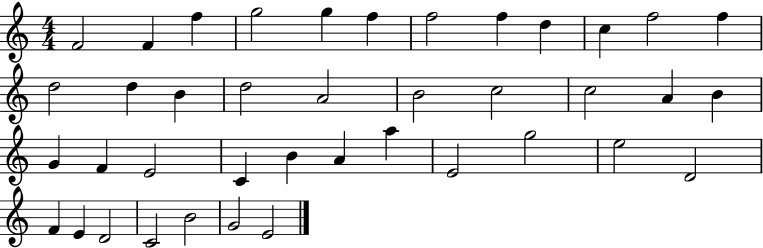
F4/h F4/q F5/q G5/h G5/q F5/q F5/h F5/q D5/q C5/q F5/h F5/q D5/h D5/q B4/q D5/h A4/h B4/h C5/h C5/h A4/q B4/q G4/q F4/q E4/h C4/q B4/q A4/q A5/q E4/h G5/h E5/h D4/h F4/q E4/q D4/h C4/h B4/h G4/h E4/h